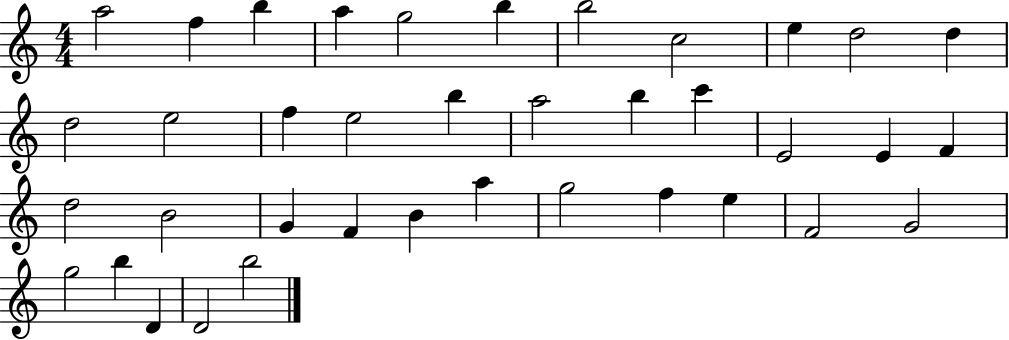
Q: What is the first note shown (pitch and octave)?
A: A5